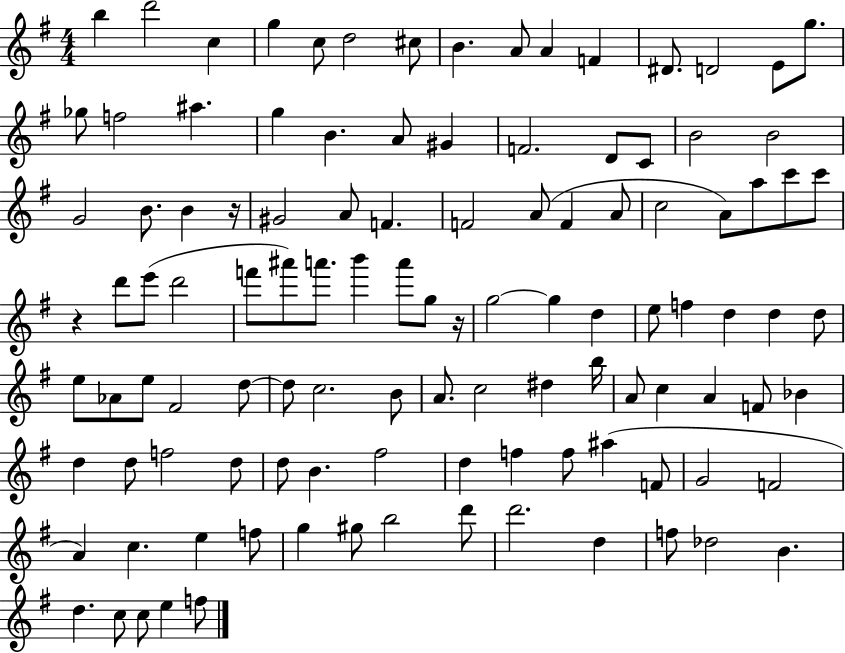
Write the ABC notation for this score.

X:1
T:
M:4/4
L:1/8
K:G
b2 d'4 c2 | g2 c d4 ^c | B3 A A2 =F2 | ^D3/2 =D4 E g3/2 |
_g =f4 ^a3 | g2 B3 A ^G2 | =F6 D C | B4 B4 |
G4 B3/2 B2 z/2 | ^G4 A =F3 | =F4 (A =F2 A | c4 A) a c' c' |
z2 d' (e' d'4 | =f' ^a') =a'3/2 b'2 =a' g z/2 | g4- g2 d2 | e =f2 d2 d2 d |
e _A e F4 d- | d c6 B | A3/2 c4 ^d2 b/2 | A c2 A2 =F _B2 |
d2 d =f4 d | d B3 f4 | d2 =f2 =f (^a2 =F | G4 =F4 |
A2) c3 e2 =f | g2 ^g b4 d' | d'6 d2 | =f _d4 B3 |
d3 c c e2 =f |]